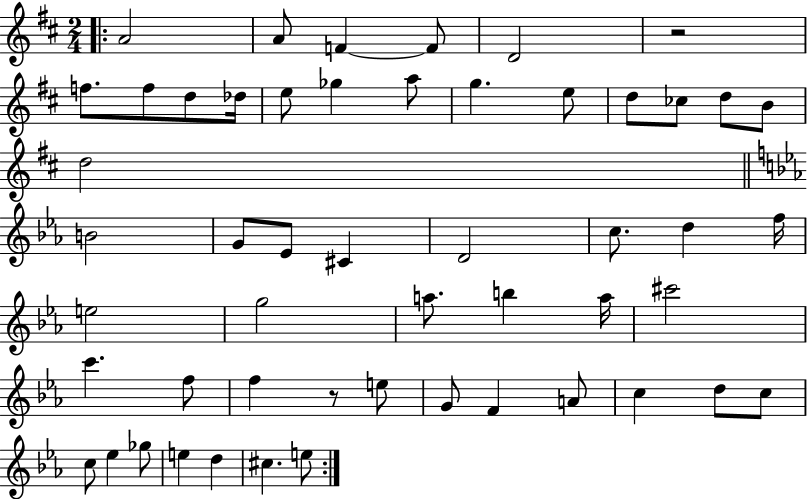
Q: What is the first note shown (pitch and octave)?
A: A4